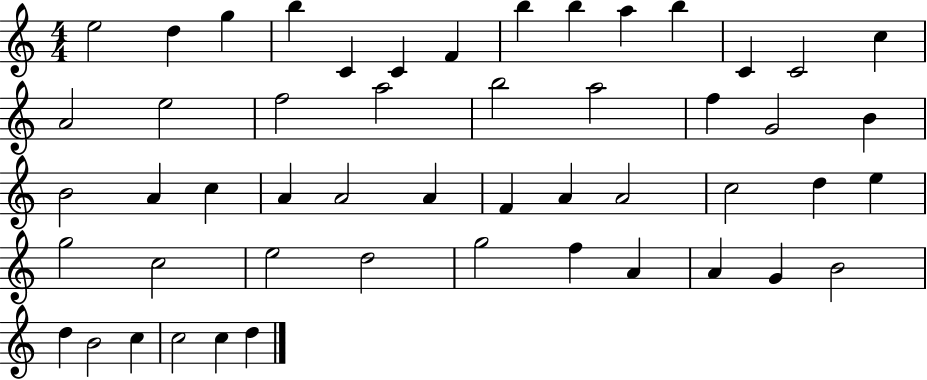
X:1
T:
M:4/4
L:1/8
K:C
e4 d2 g2 | b2 C2 C2 F2 | b2 b2 a2 b2 | C2 C4 c2 |
A4 e4 | f4 a4 | b4 a4 | f2 G4 B2 |
B4 A2 c2 | A2 A4 A2 | F2 A2 A4 | c4 d2 e2 |
g4 c4 | e4 d4 | g4 f2 A2 | A2 G2 B4 |
d2 B4 c2 | c4 c2 d2 |]